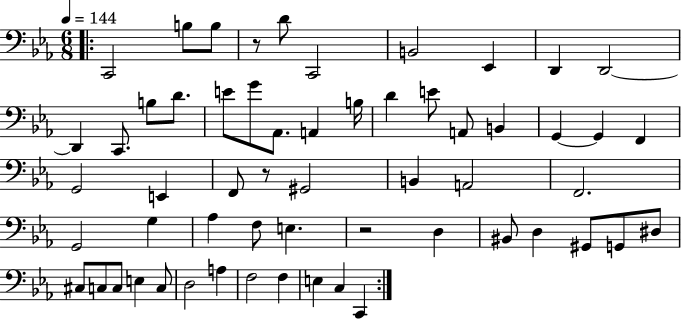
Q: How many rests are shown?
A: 3